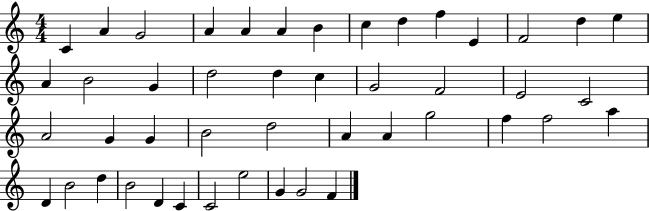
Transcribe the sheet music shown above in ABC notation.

X:1
T:
M:4/4
L:1/8
K:C
C2 A2 G4 | A2 A2 A2 B2 | c2 d2 f2 E2 | F4 d2 e2 |
A2 B4 G2 | d4 d2 c2 | G4 F4 | E4 C4 |
A4 G2 G2 | B4 d4 | A2 A2 g4 | f2 f4 a2 |
D2 B4 d2 | B4 D2 C2 | C4 e4 | G2 G4 F2 |]